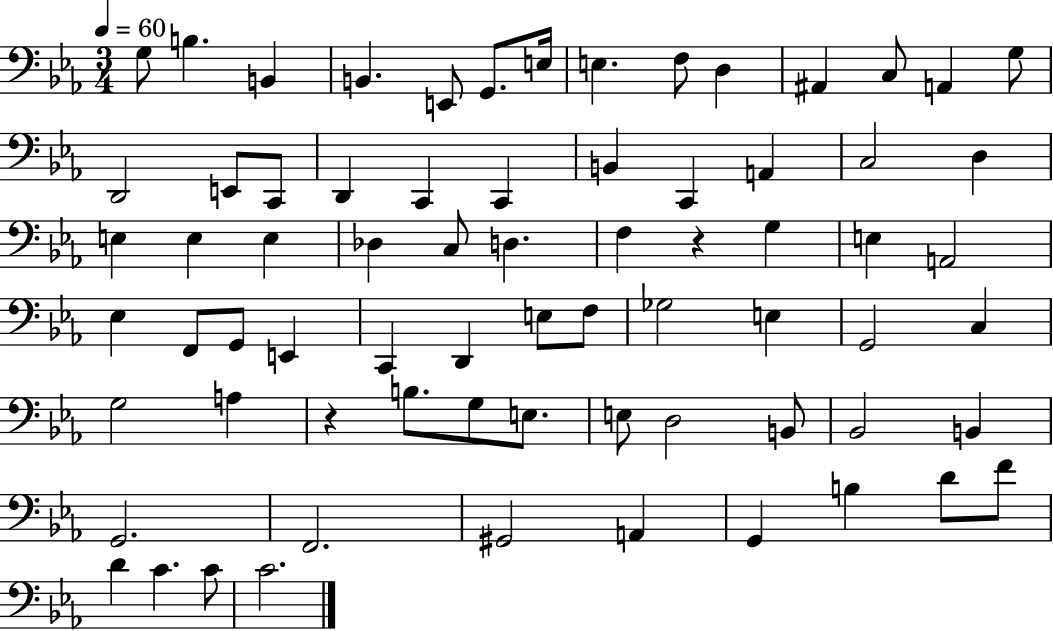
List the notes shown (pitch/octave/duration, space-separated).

G3/e B3/q. B2/q B2/q. E2/e G2/e. E3/s E3/q. F3/e D3/q A#2/q C3/e A2/q G3/e D2/h E2/e C2/e D2/q C2/q C2/q B2/q C2/q A2/q C3/h D3/q E3/q E3/q E3/q Db3/q C3/e D3/q. F3/q R/q G3/q E3/q A2/h Eb3/q F2/e G2/e E2/q C2/q D2/q E3/e F3/e Gb3/h E3/q G2/h C3/q G3/h A3/q R/q B3/e. G3/e E3/e. E3/e D3/h B2/e Bb2/h B2/q G2/h. F2/h. G#2/h A2/q G2/q B3/q D4/e F4/e D4/q C4/q. C4/e C4/h.